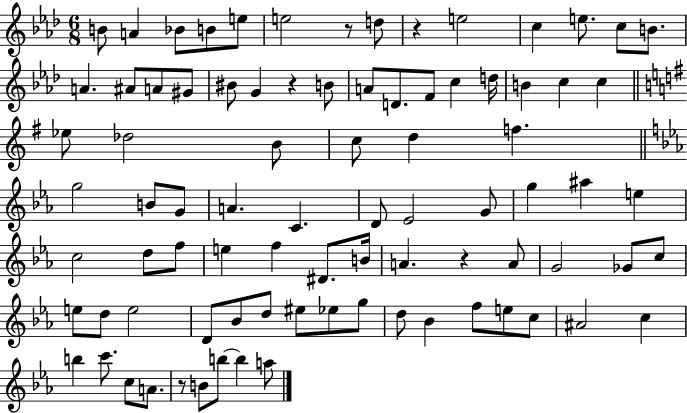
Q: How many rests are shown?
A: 5